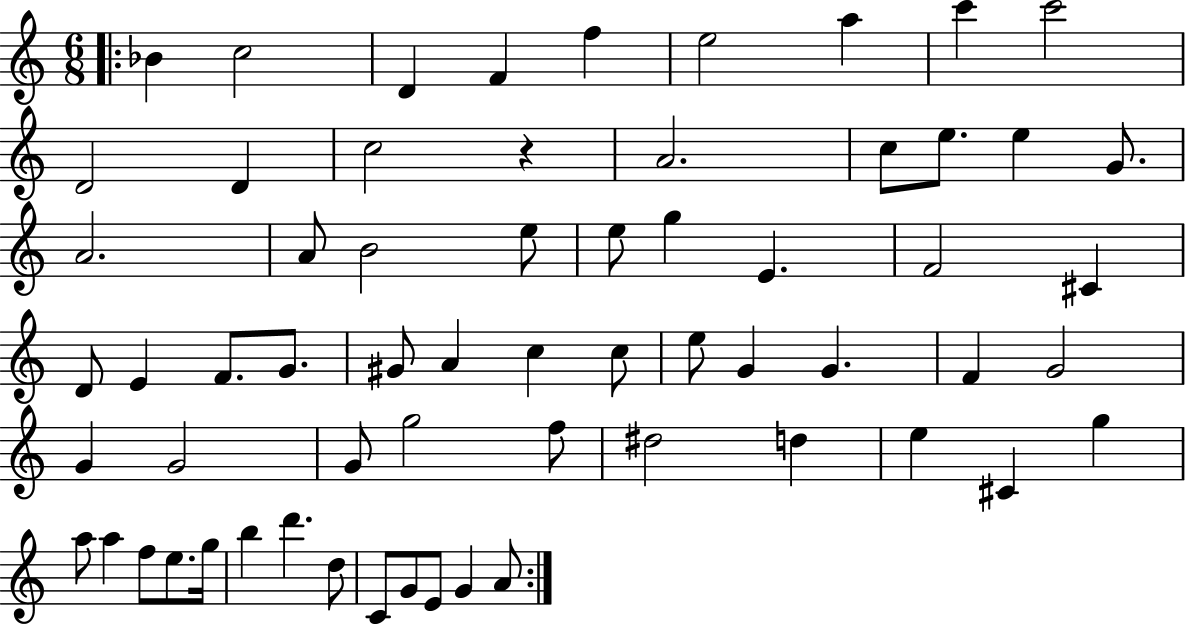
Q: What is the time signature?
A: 6/8